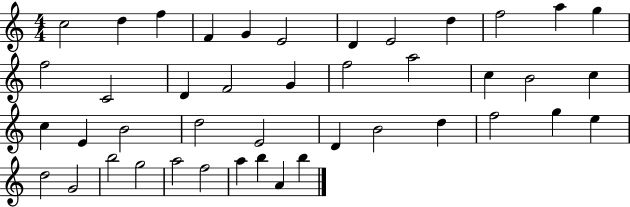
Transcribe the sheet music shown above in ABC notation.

X:1
T:
M:4/4
L:1/8
K:C
c4 d2 f2 | F2 G2 E4 | D2 E4 d2 | f4 a2 g2 |
f4 C4 | D2 F4 G2 | f4 a4 | c2 B4 c2 |
c2 E2 B4 | d4 E4 | D2 B4 d2 | f4 g2 e2 |
d4 G4 | b4 g4 | a4 f4 | a2 b2 A2 b2 |]